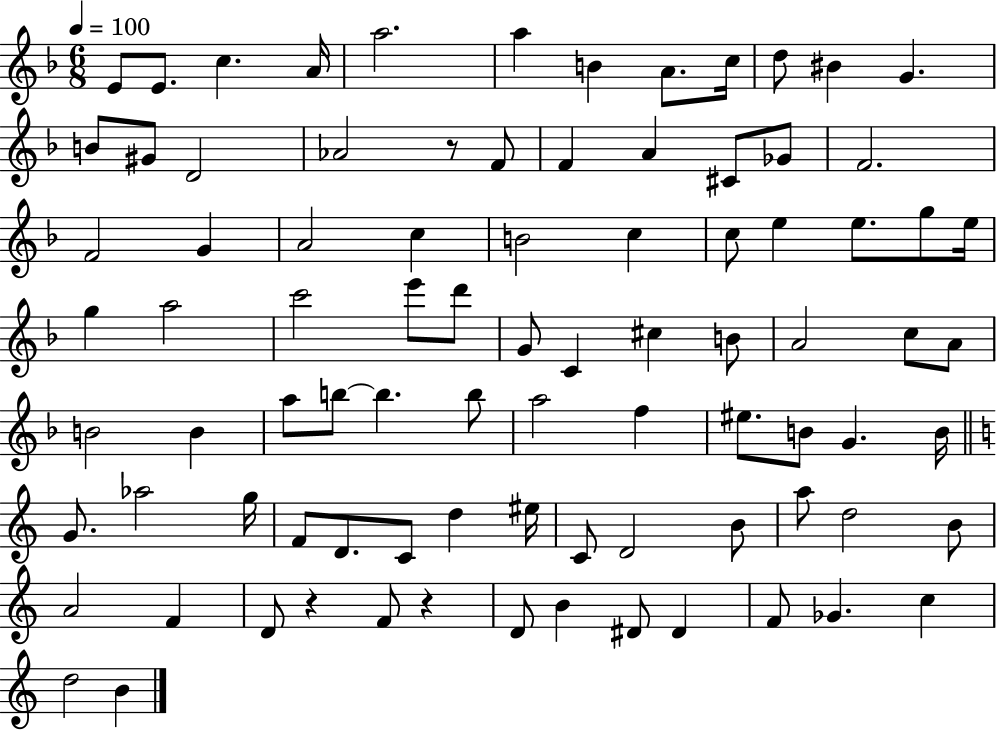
E4/e E4/e. C5/q. A4/s A5/h. A5/q B4/q A4/e. C5/s D5/e B#4/q G4/q. B4/e G#4/e D4/h Ab4/h R/e F4/e F4/q A4/q C#4/e Gb4/e F4/h. F4/h G4/q A4/h C5/q B4/h C5/q C5/e E5/q E5/e. G5/e E5/s G5/q A5/h C6/h E6/e D6/e G4/e C4/q C#5/q B4/e A4/h C5/e A4/e B4/h B4/q A5/e B5/e B5/q. B5/e A5/h F5/q E#5/e. B4/e G4/q. B4/s G4/e. Ab5/h G5/s F4/e D4/e. C4/e D5/q E#5/s C4/e D4/h B4/e A5/e D5/h B4/e A4/h F4/q D4/e R/q F4/e R/q D4/e B4/q D#4/e D#4/q F4/e Gb4/q. C5/q D5/h B4/q